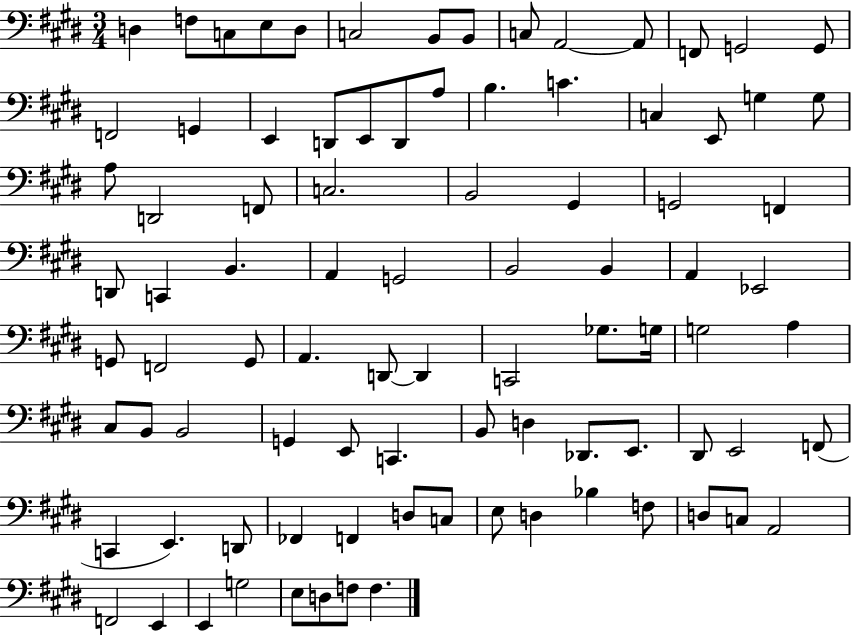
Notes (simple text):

D3/q F3/e C3/e E3/e D3/e C3/h B2/e B2/e C3/e A2/h A2/e F2/e G2/h G2/e F2/h G2/q E2/q D2/e E2/e D2/e A3/e B3/q. C4/q. C3/q E2/e G3/q G3/e A3/e D2/h F2/e C3/h. B2/h G#2/q G2/h F2/q D2/e C2/q B2/q. A2/q G2/h B2/h B2/q A2/q Eb2/h G2/e F2/h G2/e A2/q. D2/e D2/q C2/h Gb3/e. G3/s G3/h A3/q C#3/e B2/e B2/h G2/q E2/e C2/q. B2/e D3/q Db2/e. E2/e. D#2/e E2/h F2/e C2/q E2/q. D2/e Fb2/q F2/q D3/e C3/e E3/e D3/q Bb3/q F3/e D3/e C3/e A2/h F2/h E2/q E2/q G3/h E3/e D3/e F3/e F3/q.